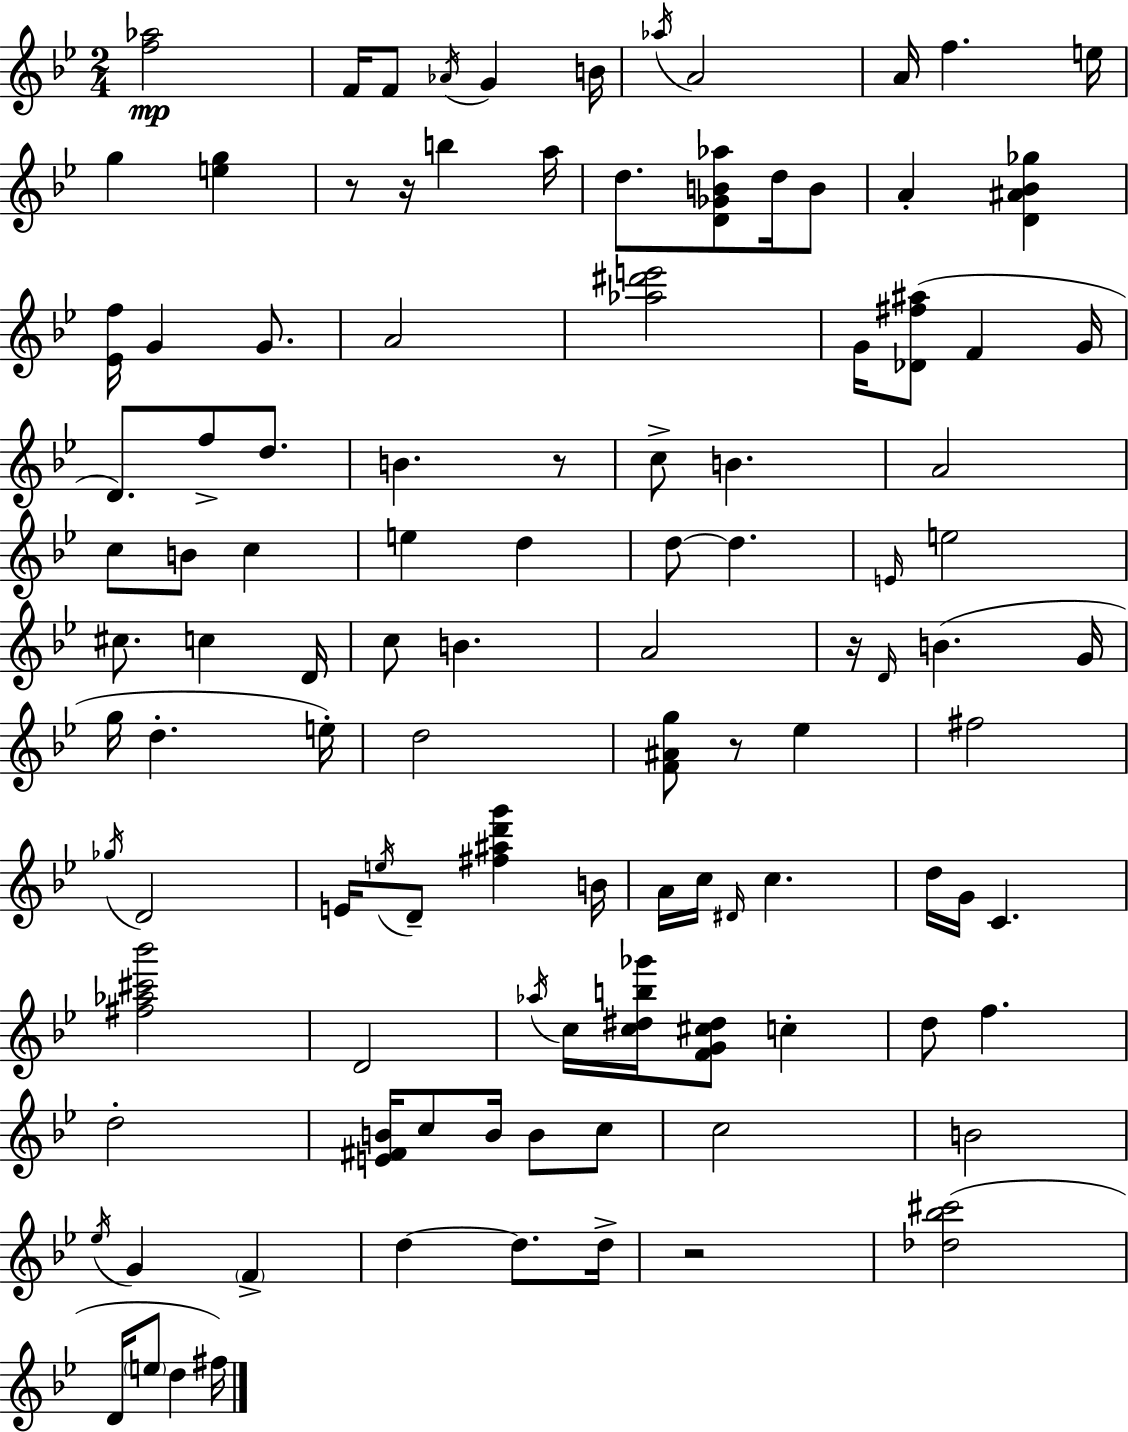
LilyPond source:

{
  \clef treble
  \numericTimeSignature
  \time 2/4
  \key bes \major
  <f'' aes''>2\mp | f'16 f'8 \acciaccatura { aes'16 } g'4 b'16 | \acciaccatura { aes''16 } a'2 | a'16 f''4. e''16 | \break g''4 <e'' g''>4 | r8 r16 b''4 a''16 | d''8. <d' ges' b' aes''>8 d''16 b'8 | a'4-. <d' ais' bes' ges''>4 | \break <ees' f''>16 g'4 g'8. | a'2 | <aes'' dis''' e'''>2 | g'16 <des' fis'' ais''>8( f'4 g'16 | \break d'8.) f''8-> d''8. | b'4. r8 | c''8-> b'4. | a'2 | \break c''8 b'8 c''4 | e''4 d''4 | d''8~ d''4. | \grace { e'16 } e''2 | \break cis''8. c''4 d'16 | c''8 b'4. | a'2 | r16 \grace { d'16 } b'4.( g'16 | \break g''16 d''4.-. e''16-.) | d''2 | <f' ais' g''>8 r8 ees''4 | fis''2 | \break \acciaccatura { ges''16 } d'2 | e'16 \acciaccatura { e''16 } d'8-- <fis'' ais'' d''' g'''>4 b'16 | a'16 c''16 \grace { dis'16 } c''4. | d''16 g'16 c'4. | \break <fis'' aes'' cis''' bes'''>2 | d'2 | \acciaccatura { aes''16 } c''16 <c'' dis'' b'' ges'''>16 <f' g' cis'' dis''>8 c''4-. | d''8 f''4. | \break d''2-. | <e' fis' b'>16 c''8 b'16 b'8 c''8 | c''2 | b'2 | \break \acciaccatura { ees''16 } g'4 \parenthesize f'4-> | d''4~ d''8. d''16-> | r2 | <des'' bes'' cis'''>2( | \break d'16 \parenthesize e''8 d''4 fis''16) | \bar "|."
}